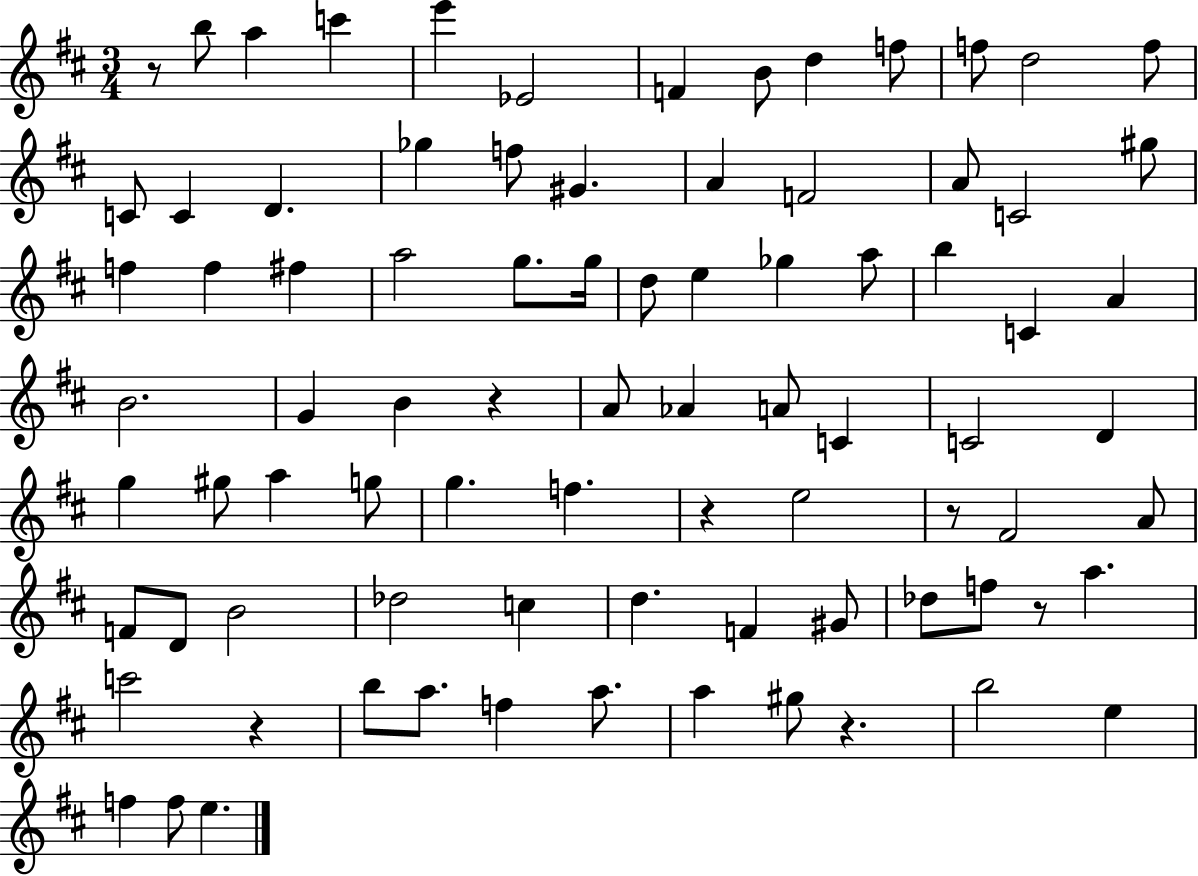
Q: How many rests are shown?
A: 7